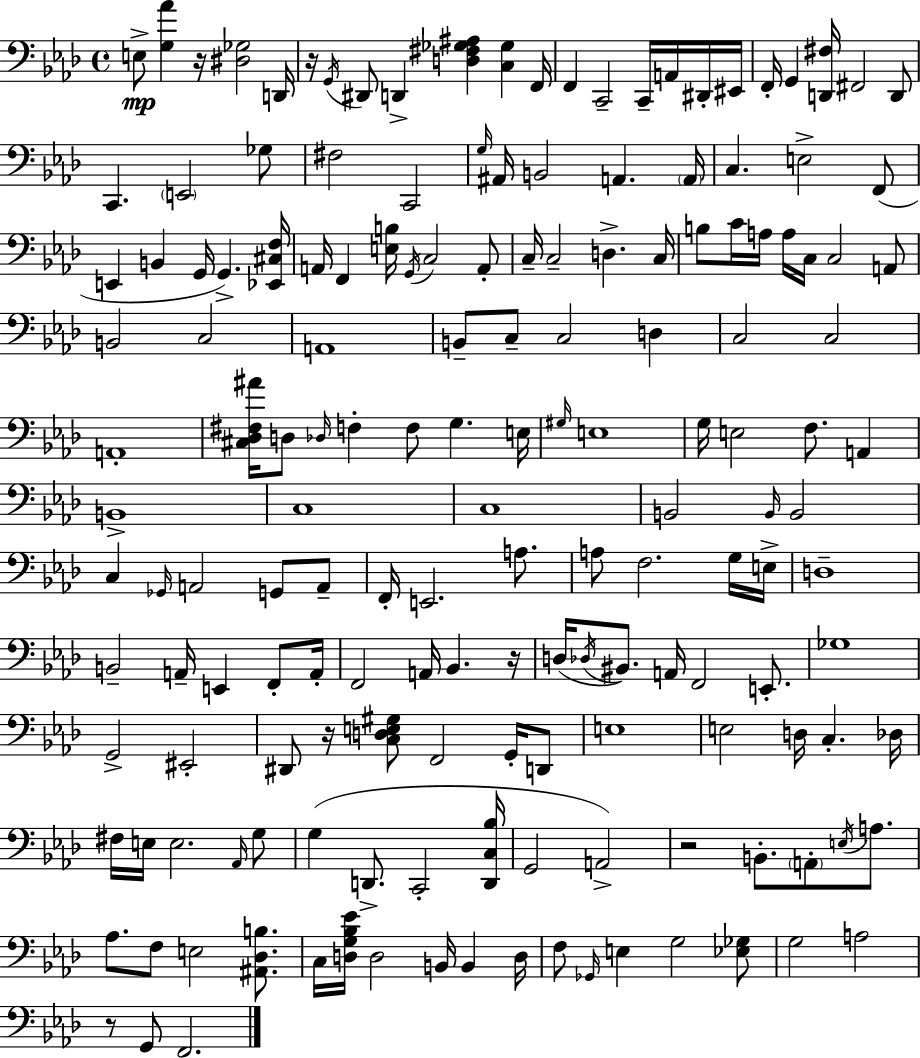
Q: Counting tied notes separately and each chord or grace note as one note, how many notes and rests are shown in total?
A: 165